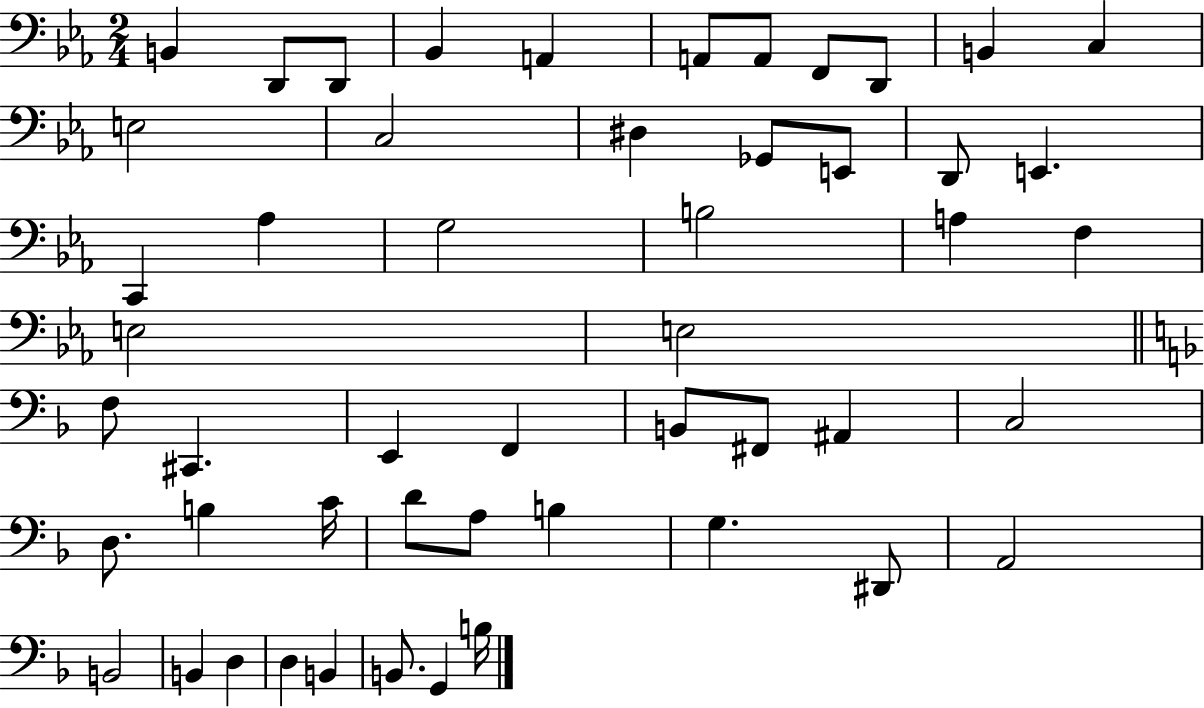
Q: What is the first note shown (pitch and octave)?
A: B2